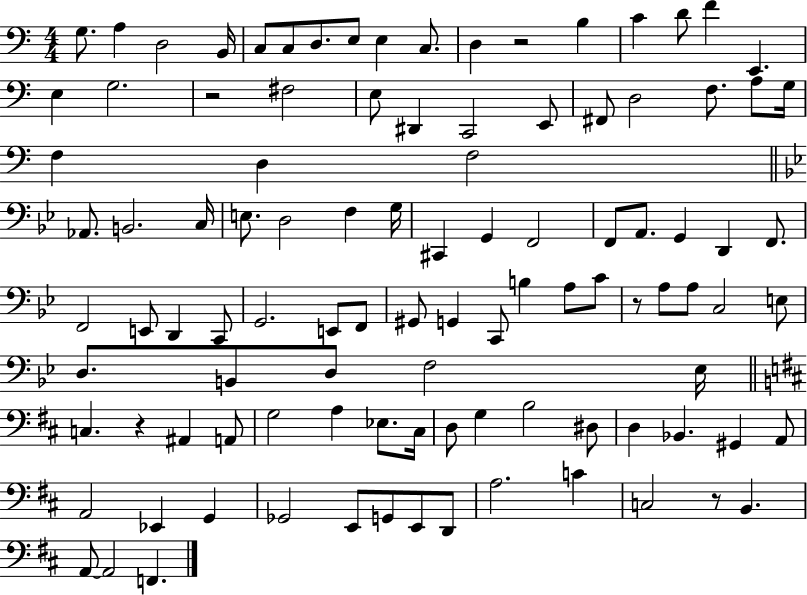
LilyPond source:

{
  \clef bass
  \numericTimeSignature
  \time 4/4
  \key c \major
  g8. a4 d2 b,16 | c8 c8 d8. e8 e4 c8. | d4 r2 b4 | c'4 d'8 f'4 e,4. | \break e4 g2. | r2 fis2 | e8 dis,4 c,2 e,8 | fis,8 d2 f8. a8 g16 | \break f4 d4 f2 | \bar "||" \break \key g \minor aes,8. b,2. c16 | e8. d2 f4 g16 | cis,4 g,4 f,2 | f,8 a,8. g,4 d,4 f,8. | \break f,2 e,8 d,4 c,8 | g,2. e,8 f,8 | gis,8 g,4 c,8 b4 a8 c'8 | r8 a8 a8 c2 e8 | \break d8. b,8 d8 f2 ees16 | \bar "||" \break \key d \major c4. r4 ais,4 a,8 | g2 a4 ees8. cis16 | d8 g4 b2 dis8 | d4 bes,4. gis,4 a,8 | \break a,2 ees,4 g,4 | ges,2 e,8 g,8 e,8 d,8 | a2. c'4 | c2 r8 b,4. | \break a,8~ a,2 f,4. | \bar "|."
}